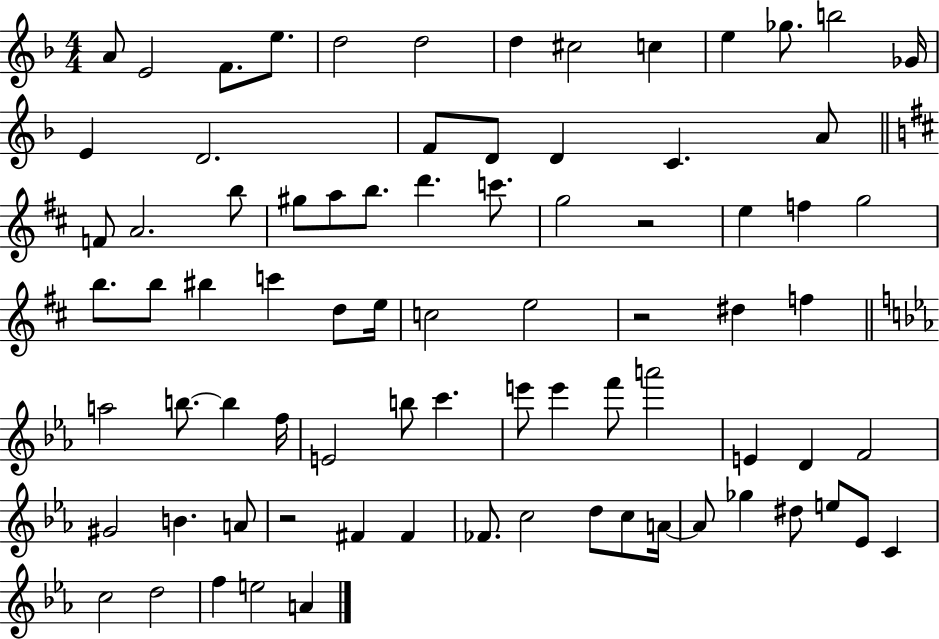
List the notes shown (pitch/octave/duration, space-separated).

A4/e E4/h F4/e. E5/e. D5/h D5/h D5/q C#5/h C5/q E5/q Gb5/e. B5/h Gb4/s E4/q D4/h. F4/e D4/e D4/q C4/q. A4/e F4/e A4/h. B5/e G#5/e A5/e B5/e. D6/q. C6/e. G5/h R/h E5/q F5/q G5/h B5/e. B5/e B#5/q C6/q D5/e E5/s C5/h E5/h R/h D#5/q F5/q A5/h B5/e. B5/q F5/s E4/h B5/e C6/q. E6/e E6/q F6/e A6/h E4/q D4/q F4/h G#4/h B4/q. A4/e R/h F#4/q F#4/q Fb4/e. C5/h D5/e C5/e A4/s A4/e Gb5/q D#5/e E5/e Eb4/e C4/q C5/h D5/h F5/q E5/h A4/q